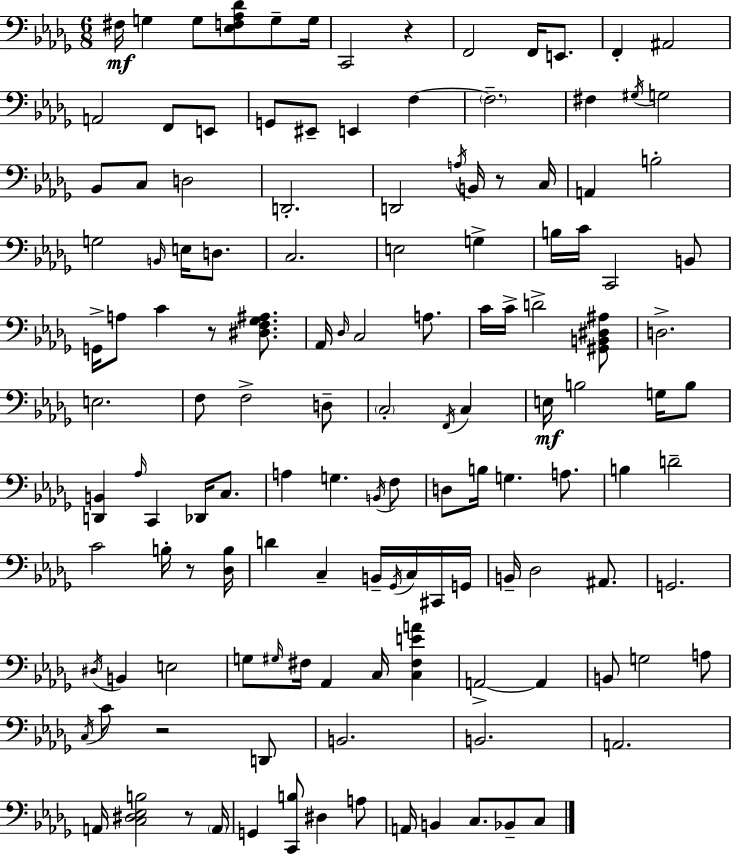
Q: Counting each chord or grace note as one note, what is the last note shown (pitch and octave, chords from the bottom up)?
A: C3